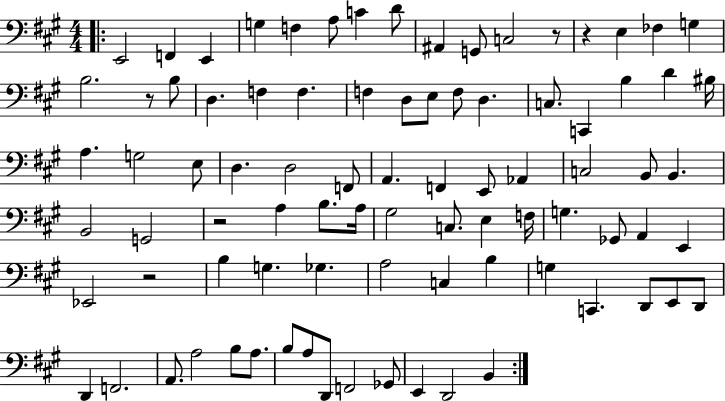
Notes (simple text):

E2/h F2/q E2/q G3/q F3/q A3/e C4/q D4/e A#2/q G2/e C3/h R/e R/q E3/q Fb3/q G3/q B3/h. R/e B3/e D3/q. F3/q F3/q. F3/q D3/e E3/e F3/e D3/q. C3/e. C2/q B3/q D4/q B#3/s A3/q. G3/h E3/e D3/q. D3/h F2/e A2/q. F2/q E2/e Ab2/q C3/h B2/e B2/q. B2/h G2/h R/h A3/q B3/e. A3/s G#3/h C3/e. E3/q F3/s G3/q. Gb2/e A2/q E2/q Eb2/h R/h B3/q G3/q. Gb3/q. A3/h C3/q B3/q G3/q C2/q. D2/e E2/e D2/e D2/q F2/h. A2/e. A3/h B3/e A3/e. B3/e A3/e D2/e F2/h Gb2/e E2/q D2/h B2/q